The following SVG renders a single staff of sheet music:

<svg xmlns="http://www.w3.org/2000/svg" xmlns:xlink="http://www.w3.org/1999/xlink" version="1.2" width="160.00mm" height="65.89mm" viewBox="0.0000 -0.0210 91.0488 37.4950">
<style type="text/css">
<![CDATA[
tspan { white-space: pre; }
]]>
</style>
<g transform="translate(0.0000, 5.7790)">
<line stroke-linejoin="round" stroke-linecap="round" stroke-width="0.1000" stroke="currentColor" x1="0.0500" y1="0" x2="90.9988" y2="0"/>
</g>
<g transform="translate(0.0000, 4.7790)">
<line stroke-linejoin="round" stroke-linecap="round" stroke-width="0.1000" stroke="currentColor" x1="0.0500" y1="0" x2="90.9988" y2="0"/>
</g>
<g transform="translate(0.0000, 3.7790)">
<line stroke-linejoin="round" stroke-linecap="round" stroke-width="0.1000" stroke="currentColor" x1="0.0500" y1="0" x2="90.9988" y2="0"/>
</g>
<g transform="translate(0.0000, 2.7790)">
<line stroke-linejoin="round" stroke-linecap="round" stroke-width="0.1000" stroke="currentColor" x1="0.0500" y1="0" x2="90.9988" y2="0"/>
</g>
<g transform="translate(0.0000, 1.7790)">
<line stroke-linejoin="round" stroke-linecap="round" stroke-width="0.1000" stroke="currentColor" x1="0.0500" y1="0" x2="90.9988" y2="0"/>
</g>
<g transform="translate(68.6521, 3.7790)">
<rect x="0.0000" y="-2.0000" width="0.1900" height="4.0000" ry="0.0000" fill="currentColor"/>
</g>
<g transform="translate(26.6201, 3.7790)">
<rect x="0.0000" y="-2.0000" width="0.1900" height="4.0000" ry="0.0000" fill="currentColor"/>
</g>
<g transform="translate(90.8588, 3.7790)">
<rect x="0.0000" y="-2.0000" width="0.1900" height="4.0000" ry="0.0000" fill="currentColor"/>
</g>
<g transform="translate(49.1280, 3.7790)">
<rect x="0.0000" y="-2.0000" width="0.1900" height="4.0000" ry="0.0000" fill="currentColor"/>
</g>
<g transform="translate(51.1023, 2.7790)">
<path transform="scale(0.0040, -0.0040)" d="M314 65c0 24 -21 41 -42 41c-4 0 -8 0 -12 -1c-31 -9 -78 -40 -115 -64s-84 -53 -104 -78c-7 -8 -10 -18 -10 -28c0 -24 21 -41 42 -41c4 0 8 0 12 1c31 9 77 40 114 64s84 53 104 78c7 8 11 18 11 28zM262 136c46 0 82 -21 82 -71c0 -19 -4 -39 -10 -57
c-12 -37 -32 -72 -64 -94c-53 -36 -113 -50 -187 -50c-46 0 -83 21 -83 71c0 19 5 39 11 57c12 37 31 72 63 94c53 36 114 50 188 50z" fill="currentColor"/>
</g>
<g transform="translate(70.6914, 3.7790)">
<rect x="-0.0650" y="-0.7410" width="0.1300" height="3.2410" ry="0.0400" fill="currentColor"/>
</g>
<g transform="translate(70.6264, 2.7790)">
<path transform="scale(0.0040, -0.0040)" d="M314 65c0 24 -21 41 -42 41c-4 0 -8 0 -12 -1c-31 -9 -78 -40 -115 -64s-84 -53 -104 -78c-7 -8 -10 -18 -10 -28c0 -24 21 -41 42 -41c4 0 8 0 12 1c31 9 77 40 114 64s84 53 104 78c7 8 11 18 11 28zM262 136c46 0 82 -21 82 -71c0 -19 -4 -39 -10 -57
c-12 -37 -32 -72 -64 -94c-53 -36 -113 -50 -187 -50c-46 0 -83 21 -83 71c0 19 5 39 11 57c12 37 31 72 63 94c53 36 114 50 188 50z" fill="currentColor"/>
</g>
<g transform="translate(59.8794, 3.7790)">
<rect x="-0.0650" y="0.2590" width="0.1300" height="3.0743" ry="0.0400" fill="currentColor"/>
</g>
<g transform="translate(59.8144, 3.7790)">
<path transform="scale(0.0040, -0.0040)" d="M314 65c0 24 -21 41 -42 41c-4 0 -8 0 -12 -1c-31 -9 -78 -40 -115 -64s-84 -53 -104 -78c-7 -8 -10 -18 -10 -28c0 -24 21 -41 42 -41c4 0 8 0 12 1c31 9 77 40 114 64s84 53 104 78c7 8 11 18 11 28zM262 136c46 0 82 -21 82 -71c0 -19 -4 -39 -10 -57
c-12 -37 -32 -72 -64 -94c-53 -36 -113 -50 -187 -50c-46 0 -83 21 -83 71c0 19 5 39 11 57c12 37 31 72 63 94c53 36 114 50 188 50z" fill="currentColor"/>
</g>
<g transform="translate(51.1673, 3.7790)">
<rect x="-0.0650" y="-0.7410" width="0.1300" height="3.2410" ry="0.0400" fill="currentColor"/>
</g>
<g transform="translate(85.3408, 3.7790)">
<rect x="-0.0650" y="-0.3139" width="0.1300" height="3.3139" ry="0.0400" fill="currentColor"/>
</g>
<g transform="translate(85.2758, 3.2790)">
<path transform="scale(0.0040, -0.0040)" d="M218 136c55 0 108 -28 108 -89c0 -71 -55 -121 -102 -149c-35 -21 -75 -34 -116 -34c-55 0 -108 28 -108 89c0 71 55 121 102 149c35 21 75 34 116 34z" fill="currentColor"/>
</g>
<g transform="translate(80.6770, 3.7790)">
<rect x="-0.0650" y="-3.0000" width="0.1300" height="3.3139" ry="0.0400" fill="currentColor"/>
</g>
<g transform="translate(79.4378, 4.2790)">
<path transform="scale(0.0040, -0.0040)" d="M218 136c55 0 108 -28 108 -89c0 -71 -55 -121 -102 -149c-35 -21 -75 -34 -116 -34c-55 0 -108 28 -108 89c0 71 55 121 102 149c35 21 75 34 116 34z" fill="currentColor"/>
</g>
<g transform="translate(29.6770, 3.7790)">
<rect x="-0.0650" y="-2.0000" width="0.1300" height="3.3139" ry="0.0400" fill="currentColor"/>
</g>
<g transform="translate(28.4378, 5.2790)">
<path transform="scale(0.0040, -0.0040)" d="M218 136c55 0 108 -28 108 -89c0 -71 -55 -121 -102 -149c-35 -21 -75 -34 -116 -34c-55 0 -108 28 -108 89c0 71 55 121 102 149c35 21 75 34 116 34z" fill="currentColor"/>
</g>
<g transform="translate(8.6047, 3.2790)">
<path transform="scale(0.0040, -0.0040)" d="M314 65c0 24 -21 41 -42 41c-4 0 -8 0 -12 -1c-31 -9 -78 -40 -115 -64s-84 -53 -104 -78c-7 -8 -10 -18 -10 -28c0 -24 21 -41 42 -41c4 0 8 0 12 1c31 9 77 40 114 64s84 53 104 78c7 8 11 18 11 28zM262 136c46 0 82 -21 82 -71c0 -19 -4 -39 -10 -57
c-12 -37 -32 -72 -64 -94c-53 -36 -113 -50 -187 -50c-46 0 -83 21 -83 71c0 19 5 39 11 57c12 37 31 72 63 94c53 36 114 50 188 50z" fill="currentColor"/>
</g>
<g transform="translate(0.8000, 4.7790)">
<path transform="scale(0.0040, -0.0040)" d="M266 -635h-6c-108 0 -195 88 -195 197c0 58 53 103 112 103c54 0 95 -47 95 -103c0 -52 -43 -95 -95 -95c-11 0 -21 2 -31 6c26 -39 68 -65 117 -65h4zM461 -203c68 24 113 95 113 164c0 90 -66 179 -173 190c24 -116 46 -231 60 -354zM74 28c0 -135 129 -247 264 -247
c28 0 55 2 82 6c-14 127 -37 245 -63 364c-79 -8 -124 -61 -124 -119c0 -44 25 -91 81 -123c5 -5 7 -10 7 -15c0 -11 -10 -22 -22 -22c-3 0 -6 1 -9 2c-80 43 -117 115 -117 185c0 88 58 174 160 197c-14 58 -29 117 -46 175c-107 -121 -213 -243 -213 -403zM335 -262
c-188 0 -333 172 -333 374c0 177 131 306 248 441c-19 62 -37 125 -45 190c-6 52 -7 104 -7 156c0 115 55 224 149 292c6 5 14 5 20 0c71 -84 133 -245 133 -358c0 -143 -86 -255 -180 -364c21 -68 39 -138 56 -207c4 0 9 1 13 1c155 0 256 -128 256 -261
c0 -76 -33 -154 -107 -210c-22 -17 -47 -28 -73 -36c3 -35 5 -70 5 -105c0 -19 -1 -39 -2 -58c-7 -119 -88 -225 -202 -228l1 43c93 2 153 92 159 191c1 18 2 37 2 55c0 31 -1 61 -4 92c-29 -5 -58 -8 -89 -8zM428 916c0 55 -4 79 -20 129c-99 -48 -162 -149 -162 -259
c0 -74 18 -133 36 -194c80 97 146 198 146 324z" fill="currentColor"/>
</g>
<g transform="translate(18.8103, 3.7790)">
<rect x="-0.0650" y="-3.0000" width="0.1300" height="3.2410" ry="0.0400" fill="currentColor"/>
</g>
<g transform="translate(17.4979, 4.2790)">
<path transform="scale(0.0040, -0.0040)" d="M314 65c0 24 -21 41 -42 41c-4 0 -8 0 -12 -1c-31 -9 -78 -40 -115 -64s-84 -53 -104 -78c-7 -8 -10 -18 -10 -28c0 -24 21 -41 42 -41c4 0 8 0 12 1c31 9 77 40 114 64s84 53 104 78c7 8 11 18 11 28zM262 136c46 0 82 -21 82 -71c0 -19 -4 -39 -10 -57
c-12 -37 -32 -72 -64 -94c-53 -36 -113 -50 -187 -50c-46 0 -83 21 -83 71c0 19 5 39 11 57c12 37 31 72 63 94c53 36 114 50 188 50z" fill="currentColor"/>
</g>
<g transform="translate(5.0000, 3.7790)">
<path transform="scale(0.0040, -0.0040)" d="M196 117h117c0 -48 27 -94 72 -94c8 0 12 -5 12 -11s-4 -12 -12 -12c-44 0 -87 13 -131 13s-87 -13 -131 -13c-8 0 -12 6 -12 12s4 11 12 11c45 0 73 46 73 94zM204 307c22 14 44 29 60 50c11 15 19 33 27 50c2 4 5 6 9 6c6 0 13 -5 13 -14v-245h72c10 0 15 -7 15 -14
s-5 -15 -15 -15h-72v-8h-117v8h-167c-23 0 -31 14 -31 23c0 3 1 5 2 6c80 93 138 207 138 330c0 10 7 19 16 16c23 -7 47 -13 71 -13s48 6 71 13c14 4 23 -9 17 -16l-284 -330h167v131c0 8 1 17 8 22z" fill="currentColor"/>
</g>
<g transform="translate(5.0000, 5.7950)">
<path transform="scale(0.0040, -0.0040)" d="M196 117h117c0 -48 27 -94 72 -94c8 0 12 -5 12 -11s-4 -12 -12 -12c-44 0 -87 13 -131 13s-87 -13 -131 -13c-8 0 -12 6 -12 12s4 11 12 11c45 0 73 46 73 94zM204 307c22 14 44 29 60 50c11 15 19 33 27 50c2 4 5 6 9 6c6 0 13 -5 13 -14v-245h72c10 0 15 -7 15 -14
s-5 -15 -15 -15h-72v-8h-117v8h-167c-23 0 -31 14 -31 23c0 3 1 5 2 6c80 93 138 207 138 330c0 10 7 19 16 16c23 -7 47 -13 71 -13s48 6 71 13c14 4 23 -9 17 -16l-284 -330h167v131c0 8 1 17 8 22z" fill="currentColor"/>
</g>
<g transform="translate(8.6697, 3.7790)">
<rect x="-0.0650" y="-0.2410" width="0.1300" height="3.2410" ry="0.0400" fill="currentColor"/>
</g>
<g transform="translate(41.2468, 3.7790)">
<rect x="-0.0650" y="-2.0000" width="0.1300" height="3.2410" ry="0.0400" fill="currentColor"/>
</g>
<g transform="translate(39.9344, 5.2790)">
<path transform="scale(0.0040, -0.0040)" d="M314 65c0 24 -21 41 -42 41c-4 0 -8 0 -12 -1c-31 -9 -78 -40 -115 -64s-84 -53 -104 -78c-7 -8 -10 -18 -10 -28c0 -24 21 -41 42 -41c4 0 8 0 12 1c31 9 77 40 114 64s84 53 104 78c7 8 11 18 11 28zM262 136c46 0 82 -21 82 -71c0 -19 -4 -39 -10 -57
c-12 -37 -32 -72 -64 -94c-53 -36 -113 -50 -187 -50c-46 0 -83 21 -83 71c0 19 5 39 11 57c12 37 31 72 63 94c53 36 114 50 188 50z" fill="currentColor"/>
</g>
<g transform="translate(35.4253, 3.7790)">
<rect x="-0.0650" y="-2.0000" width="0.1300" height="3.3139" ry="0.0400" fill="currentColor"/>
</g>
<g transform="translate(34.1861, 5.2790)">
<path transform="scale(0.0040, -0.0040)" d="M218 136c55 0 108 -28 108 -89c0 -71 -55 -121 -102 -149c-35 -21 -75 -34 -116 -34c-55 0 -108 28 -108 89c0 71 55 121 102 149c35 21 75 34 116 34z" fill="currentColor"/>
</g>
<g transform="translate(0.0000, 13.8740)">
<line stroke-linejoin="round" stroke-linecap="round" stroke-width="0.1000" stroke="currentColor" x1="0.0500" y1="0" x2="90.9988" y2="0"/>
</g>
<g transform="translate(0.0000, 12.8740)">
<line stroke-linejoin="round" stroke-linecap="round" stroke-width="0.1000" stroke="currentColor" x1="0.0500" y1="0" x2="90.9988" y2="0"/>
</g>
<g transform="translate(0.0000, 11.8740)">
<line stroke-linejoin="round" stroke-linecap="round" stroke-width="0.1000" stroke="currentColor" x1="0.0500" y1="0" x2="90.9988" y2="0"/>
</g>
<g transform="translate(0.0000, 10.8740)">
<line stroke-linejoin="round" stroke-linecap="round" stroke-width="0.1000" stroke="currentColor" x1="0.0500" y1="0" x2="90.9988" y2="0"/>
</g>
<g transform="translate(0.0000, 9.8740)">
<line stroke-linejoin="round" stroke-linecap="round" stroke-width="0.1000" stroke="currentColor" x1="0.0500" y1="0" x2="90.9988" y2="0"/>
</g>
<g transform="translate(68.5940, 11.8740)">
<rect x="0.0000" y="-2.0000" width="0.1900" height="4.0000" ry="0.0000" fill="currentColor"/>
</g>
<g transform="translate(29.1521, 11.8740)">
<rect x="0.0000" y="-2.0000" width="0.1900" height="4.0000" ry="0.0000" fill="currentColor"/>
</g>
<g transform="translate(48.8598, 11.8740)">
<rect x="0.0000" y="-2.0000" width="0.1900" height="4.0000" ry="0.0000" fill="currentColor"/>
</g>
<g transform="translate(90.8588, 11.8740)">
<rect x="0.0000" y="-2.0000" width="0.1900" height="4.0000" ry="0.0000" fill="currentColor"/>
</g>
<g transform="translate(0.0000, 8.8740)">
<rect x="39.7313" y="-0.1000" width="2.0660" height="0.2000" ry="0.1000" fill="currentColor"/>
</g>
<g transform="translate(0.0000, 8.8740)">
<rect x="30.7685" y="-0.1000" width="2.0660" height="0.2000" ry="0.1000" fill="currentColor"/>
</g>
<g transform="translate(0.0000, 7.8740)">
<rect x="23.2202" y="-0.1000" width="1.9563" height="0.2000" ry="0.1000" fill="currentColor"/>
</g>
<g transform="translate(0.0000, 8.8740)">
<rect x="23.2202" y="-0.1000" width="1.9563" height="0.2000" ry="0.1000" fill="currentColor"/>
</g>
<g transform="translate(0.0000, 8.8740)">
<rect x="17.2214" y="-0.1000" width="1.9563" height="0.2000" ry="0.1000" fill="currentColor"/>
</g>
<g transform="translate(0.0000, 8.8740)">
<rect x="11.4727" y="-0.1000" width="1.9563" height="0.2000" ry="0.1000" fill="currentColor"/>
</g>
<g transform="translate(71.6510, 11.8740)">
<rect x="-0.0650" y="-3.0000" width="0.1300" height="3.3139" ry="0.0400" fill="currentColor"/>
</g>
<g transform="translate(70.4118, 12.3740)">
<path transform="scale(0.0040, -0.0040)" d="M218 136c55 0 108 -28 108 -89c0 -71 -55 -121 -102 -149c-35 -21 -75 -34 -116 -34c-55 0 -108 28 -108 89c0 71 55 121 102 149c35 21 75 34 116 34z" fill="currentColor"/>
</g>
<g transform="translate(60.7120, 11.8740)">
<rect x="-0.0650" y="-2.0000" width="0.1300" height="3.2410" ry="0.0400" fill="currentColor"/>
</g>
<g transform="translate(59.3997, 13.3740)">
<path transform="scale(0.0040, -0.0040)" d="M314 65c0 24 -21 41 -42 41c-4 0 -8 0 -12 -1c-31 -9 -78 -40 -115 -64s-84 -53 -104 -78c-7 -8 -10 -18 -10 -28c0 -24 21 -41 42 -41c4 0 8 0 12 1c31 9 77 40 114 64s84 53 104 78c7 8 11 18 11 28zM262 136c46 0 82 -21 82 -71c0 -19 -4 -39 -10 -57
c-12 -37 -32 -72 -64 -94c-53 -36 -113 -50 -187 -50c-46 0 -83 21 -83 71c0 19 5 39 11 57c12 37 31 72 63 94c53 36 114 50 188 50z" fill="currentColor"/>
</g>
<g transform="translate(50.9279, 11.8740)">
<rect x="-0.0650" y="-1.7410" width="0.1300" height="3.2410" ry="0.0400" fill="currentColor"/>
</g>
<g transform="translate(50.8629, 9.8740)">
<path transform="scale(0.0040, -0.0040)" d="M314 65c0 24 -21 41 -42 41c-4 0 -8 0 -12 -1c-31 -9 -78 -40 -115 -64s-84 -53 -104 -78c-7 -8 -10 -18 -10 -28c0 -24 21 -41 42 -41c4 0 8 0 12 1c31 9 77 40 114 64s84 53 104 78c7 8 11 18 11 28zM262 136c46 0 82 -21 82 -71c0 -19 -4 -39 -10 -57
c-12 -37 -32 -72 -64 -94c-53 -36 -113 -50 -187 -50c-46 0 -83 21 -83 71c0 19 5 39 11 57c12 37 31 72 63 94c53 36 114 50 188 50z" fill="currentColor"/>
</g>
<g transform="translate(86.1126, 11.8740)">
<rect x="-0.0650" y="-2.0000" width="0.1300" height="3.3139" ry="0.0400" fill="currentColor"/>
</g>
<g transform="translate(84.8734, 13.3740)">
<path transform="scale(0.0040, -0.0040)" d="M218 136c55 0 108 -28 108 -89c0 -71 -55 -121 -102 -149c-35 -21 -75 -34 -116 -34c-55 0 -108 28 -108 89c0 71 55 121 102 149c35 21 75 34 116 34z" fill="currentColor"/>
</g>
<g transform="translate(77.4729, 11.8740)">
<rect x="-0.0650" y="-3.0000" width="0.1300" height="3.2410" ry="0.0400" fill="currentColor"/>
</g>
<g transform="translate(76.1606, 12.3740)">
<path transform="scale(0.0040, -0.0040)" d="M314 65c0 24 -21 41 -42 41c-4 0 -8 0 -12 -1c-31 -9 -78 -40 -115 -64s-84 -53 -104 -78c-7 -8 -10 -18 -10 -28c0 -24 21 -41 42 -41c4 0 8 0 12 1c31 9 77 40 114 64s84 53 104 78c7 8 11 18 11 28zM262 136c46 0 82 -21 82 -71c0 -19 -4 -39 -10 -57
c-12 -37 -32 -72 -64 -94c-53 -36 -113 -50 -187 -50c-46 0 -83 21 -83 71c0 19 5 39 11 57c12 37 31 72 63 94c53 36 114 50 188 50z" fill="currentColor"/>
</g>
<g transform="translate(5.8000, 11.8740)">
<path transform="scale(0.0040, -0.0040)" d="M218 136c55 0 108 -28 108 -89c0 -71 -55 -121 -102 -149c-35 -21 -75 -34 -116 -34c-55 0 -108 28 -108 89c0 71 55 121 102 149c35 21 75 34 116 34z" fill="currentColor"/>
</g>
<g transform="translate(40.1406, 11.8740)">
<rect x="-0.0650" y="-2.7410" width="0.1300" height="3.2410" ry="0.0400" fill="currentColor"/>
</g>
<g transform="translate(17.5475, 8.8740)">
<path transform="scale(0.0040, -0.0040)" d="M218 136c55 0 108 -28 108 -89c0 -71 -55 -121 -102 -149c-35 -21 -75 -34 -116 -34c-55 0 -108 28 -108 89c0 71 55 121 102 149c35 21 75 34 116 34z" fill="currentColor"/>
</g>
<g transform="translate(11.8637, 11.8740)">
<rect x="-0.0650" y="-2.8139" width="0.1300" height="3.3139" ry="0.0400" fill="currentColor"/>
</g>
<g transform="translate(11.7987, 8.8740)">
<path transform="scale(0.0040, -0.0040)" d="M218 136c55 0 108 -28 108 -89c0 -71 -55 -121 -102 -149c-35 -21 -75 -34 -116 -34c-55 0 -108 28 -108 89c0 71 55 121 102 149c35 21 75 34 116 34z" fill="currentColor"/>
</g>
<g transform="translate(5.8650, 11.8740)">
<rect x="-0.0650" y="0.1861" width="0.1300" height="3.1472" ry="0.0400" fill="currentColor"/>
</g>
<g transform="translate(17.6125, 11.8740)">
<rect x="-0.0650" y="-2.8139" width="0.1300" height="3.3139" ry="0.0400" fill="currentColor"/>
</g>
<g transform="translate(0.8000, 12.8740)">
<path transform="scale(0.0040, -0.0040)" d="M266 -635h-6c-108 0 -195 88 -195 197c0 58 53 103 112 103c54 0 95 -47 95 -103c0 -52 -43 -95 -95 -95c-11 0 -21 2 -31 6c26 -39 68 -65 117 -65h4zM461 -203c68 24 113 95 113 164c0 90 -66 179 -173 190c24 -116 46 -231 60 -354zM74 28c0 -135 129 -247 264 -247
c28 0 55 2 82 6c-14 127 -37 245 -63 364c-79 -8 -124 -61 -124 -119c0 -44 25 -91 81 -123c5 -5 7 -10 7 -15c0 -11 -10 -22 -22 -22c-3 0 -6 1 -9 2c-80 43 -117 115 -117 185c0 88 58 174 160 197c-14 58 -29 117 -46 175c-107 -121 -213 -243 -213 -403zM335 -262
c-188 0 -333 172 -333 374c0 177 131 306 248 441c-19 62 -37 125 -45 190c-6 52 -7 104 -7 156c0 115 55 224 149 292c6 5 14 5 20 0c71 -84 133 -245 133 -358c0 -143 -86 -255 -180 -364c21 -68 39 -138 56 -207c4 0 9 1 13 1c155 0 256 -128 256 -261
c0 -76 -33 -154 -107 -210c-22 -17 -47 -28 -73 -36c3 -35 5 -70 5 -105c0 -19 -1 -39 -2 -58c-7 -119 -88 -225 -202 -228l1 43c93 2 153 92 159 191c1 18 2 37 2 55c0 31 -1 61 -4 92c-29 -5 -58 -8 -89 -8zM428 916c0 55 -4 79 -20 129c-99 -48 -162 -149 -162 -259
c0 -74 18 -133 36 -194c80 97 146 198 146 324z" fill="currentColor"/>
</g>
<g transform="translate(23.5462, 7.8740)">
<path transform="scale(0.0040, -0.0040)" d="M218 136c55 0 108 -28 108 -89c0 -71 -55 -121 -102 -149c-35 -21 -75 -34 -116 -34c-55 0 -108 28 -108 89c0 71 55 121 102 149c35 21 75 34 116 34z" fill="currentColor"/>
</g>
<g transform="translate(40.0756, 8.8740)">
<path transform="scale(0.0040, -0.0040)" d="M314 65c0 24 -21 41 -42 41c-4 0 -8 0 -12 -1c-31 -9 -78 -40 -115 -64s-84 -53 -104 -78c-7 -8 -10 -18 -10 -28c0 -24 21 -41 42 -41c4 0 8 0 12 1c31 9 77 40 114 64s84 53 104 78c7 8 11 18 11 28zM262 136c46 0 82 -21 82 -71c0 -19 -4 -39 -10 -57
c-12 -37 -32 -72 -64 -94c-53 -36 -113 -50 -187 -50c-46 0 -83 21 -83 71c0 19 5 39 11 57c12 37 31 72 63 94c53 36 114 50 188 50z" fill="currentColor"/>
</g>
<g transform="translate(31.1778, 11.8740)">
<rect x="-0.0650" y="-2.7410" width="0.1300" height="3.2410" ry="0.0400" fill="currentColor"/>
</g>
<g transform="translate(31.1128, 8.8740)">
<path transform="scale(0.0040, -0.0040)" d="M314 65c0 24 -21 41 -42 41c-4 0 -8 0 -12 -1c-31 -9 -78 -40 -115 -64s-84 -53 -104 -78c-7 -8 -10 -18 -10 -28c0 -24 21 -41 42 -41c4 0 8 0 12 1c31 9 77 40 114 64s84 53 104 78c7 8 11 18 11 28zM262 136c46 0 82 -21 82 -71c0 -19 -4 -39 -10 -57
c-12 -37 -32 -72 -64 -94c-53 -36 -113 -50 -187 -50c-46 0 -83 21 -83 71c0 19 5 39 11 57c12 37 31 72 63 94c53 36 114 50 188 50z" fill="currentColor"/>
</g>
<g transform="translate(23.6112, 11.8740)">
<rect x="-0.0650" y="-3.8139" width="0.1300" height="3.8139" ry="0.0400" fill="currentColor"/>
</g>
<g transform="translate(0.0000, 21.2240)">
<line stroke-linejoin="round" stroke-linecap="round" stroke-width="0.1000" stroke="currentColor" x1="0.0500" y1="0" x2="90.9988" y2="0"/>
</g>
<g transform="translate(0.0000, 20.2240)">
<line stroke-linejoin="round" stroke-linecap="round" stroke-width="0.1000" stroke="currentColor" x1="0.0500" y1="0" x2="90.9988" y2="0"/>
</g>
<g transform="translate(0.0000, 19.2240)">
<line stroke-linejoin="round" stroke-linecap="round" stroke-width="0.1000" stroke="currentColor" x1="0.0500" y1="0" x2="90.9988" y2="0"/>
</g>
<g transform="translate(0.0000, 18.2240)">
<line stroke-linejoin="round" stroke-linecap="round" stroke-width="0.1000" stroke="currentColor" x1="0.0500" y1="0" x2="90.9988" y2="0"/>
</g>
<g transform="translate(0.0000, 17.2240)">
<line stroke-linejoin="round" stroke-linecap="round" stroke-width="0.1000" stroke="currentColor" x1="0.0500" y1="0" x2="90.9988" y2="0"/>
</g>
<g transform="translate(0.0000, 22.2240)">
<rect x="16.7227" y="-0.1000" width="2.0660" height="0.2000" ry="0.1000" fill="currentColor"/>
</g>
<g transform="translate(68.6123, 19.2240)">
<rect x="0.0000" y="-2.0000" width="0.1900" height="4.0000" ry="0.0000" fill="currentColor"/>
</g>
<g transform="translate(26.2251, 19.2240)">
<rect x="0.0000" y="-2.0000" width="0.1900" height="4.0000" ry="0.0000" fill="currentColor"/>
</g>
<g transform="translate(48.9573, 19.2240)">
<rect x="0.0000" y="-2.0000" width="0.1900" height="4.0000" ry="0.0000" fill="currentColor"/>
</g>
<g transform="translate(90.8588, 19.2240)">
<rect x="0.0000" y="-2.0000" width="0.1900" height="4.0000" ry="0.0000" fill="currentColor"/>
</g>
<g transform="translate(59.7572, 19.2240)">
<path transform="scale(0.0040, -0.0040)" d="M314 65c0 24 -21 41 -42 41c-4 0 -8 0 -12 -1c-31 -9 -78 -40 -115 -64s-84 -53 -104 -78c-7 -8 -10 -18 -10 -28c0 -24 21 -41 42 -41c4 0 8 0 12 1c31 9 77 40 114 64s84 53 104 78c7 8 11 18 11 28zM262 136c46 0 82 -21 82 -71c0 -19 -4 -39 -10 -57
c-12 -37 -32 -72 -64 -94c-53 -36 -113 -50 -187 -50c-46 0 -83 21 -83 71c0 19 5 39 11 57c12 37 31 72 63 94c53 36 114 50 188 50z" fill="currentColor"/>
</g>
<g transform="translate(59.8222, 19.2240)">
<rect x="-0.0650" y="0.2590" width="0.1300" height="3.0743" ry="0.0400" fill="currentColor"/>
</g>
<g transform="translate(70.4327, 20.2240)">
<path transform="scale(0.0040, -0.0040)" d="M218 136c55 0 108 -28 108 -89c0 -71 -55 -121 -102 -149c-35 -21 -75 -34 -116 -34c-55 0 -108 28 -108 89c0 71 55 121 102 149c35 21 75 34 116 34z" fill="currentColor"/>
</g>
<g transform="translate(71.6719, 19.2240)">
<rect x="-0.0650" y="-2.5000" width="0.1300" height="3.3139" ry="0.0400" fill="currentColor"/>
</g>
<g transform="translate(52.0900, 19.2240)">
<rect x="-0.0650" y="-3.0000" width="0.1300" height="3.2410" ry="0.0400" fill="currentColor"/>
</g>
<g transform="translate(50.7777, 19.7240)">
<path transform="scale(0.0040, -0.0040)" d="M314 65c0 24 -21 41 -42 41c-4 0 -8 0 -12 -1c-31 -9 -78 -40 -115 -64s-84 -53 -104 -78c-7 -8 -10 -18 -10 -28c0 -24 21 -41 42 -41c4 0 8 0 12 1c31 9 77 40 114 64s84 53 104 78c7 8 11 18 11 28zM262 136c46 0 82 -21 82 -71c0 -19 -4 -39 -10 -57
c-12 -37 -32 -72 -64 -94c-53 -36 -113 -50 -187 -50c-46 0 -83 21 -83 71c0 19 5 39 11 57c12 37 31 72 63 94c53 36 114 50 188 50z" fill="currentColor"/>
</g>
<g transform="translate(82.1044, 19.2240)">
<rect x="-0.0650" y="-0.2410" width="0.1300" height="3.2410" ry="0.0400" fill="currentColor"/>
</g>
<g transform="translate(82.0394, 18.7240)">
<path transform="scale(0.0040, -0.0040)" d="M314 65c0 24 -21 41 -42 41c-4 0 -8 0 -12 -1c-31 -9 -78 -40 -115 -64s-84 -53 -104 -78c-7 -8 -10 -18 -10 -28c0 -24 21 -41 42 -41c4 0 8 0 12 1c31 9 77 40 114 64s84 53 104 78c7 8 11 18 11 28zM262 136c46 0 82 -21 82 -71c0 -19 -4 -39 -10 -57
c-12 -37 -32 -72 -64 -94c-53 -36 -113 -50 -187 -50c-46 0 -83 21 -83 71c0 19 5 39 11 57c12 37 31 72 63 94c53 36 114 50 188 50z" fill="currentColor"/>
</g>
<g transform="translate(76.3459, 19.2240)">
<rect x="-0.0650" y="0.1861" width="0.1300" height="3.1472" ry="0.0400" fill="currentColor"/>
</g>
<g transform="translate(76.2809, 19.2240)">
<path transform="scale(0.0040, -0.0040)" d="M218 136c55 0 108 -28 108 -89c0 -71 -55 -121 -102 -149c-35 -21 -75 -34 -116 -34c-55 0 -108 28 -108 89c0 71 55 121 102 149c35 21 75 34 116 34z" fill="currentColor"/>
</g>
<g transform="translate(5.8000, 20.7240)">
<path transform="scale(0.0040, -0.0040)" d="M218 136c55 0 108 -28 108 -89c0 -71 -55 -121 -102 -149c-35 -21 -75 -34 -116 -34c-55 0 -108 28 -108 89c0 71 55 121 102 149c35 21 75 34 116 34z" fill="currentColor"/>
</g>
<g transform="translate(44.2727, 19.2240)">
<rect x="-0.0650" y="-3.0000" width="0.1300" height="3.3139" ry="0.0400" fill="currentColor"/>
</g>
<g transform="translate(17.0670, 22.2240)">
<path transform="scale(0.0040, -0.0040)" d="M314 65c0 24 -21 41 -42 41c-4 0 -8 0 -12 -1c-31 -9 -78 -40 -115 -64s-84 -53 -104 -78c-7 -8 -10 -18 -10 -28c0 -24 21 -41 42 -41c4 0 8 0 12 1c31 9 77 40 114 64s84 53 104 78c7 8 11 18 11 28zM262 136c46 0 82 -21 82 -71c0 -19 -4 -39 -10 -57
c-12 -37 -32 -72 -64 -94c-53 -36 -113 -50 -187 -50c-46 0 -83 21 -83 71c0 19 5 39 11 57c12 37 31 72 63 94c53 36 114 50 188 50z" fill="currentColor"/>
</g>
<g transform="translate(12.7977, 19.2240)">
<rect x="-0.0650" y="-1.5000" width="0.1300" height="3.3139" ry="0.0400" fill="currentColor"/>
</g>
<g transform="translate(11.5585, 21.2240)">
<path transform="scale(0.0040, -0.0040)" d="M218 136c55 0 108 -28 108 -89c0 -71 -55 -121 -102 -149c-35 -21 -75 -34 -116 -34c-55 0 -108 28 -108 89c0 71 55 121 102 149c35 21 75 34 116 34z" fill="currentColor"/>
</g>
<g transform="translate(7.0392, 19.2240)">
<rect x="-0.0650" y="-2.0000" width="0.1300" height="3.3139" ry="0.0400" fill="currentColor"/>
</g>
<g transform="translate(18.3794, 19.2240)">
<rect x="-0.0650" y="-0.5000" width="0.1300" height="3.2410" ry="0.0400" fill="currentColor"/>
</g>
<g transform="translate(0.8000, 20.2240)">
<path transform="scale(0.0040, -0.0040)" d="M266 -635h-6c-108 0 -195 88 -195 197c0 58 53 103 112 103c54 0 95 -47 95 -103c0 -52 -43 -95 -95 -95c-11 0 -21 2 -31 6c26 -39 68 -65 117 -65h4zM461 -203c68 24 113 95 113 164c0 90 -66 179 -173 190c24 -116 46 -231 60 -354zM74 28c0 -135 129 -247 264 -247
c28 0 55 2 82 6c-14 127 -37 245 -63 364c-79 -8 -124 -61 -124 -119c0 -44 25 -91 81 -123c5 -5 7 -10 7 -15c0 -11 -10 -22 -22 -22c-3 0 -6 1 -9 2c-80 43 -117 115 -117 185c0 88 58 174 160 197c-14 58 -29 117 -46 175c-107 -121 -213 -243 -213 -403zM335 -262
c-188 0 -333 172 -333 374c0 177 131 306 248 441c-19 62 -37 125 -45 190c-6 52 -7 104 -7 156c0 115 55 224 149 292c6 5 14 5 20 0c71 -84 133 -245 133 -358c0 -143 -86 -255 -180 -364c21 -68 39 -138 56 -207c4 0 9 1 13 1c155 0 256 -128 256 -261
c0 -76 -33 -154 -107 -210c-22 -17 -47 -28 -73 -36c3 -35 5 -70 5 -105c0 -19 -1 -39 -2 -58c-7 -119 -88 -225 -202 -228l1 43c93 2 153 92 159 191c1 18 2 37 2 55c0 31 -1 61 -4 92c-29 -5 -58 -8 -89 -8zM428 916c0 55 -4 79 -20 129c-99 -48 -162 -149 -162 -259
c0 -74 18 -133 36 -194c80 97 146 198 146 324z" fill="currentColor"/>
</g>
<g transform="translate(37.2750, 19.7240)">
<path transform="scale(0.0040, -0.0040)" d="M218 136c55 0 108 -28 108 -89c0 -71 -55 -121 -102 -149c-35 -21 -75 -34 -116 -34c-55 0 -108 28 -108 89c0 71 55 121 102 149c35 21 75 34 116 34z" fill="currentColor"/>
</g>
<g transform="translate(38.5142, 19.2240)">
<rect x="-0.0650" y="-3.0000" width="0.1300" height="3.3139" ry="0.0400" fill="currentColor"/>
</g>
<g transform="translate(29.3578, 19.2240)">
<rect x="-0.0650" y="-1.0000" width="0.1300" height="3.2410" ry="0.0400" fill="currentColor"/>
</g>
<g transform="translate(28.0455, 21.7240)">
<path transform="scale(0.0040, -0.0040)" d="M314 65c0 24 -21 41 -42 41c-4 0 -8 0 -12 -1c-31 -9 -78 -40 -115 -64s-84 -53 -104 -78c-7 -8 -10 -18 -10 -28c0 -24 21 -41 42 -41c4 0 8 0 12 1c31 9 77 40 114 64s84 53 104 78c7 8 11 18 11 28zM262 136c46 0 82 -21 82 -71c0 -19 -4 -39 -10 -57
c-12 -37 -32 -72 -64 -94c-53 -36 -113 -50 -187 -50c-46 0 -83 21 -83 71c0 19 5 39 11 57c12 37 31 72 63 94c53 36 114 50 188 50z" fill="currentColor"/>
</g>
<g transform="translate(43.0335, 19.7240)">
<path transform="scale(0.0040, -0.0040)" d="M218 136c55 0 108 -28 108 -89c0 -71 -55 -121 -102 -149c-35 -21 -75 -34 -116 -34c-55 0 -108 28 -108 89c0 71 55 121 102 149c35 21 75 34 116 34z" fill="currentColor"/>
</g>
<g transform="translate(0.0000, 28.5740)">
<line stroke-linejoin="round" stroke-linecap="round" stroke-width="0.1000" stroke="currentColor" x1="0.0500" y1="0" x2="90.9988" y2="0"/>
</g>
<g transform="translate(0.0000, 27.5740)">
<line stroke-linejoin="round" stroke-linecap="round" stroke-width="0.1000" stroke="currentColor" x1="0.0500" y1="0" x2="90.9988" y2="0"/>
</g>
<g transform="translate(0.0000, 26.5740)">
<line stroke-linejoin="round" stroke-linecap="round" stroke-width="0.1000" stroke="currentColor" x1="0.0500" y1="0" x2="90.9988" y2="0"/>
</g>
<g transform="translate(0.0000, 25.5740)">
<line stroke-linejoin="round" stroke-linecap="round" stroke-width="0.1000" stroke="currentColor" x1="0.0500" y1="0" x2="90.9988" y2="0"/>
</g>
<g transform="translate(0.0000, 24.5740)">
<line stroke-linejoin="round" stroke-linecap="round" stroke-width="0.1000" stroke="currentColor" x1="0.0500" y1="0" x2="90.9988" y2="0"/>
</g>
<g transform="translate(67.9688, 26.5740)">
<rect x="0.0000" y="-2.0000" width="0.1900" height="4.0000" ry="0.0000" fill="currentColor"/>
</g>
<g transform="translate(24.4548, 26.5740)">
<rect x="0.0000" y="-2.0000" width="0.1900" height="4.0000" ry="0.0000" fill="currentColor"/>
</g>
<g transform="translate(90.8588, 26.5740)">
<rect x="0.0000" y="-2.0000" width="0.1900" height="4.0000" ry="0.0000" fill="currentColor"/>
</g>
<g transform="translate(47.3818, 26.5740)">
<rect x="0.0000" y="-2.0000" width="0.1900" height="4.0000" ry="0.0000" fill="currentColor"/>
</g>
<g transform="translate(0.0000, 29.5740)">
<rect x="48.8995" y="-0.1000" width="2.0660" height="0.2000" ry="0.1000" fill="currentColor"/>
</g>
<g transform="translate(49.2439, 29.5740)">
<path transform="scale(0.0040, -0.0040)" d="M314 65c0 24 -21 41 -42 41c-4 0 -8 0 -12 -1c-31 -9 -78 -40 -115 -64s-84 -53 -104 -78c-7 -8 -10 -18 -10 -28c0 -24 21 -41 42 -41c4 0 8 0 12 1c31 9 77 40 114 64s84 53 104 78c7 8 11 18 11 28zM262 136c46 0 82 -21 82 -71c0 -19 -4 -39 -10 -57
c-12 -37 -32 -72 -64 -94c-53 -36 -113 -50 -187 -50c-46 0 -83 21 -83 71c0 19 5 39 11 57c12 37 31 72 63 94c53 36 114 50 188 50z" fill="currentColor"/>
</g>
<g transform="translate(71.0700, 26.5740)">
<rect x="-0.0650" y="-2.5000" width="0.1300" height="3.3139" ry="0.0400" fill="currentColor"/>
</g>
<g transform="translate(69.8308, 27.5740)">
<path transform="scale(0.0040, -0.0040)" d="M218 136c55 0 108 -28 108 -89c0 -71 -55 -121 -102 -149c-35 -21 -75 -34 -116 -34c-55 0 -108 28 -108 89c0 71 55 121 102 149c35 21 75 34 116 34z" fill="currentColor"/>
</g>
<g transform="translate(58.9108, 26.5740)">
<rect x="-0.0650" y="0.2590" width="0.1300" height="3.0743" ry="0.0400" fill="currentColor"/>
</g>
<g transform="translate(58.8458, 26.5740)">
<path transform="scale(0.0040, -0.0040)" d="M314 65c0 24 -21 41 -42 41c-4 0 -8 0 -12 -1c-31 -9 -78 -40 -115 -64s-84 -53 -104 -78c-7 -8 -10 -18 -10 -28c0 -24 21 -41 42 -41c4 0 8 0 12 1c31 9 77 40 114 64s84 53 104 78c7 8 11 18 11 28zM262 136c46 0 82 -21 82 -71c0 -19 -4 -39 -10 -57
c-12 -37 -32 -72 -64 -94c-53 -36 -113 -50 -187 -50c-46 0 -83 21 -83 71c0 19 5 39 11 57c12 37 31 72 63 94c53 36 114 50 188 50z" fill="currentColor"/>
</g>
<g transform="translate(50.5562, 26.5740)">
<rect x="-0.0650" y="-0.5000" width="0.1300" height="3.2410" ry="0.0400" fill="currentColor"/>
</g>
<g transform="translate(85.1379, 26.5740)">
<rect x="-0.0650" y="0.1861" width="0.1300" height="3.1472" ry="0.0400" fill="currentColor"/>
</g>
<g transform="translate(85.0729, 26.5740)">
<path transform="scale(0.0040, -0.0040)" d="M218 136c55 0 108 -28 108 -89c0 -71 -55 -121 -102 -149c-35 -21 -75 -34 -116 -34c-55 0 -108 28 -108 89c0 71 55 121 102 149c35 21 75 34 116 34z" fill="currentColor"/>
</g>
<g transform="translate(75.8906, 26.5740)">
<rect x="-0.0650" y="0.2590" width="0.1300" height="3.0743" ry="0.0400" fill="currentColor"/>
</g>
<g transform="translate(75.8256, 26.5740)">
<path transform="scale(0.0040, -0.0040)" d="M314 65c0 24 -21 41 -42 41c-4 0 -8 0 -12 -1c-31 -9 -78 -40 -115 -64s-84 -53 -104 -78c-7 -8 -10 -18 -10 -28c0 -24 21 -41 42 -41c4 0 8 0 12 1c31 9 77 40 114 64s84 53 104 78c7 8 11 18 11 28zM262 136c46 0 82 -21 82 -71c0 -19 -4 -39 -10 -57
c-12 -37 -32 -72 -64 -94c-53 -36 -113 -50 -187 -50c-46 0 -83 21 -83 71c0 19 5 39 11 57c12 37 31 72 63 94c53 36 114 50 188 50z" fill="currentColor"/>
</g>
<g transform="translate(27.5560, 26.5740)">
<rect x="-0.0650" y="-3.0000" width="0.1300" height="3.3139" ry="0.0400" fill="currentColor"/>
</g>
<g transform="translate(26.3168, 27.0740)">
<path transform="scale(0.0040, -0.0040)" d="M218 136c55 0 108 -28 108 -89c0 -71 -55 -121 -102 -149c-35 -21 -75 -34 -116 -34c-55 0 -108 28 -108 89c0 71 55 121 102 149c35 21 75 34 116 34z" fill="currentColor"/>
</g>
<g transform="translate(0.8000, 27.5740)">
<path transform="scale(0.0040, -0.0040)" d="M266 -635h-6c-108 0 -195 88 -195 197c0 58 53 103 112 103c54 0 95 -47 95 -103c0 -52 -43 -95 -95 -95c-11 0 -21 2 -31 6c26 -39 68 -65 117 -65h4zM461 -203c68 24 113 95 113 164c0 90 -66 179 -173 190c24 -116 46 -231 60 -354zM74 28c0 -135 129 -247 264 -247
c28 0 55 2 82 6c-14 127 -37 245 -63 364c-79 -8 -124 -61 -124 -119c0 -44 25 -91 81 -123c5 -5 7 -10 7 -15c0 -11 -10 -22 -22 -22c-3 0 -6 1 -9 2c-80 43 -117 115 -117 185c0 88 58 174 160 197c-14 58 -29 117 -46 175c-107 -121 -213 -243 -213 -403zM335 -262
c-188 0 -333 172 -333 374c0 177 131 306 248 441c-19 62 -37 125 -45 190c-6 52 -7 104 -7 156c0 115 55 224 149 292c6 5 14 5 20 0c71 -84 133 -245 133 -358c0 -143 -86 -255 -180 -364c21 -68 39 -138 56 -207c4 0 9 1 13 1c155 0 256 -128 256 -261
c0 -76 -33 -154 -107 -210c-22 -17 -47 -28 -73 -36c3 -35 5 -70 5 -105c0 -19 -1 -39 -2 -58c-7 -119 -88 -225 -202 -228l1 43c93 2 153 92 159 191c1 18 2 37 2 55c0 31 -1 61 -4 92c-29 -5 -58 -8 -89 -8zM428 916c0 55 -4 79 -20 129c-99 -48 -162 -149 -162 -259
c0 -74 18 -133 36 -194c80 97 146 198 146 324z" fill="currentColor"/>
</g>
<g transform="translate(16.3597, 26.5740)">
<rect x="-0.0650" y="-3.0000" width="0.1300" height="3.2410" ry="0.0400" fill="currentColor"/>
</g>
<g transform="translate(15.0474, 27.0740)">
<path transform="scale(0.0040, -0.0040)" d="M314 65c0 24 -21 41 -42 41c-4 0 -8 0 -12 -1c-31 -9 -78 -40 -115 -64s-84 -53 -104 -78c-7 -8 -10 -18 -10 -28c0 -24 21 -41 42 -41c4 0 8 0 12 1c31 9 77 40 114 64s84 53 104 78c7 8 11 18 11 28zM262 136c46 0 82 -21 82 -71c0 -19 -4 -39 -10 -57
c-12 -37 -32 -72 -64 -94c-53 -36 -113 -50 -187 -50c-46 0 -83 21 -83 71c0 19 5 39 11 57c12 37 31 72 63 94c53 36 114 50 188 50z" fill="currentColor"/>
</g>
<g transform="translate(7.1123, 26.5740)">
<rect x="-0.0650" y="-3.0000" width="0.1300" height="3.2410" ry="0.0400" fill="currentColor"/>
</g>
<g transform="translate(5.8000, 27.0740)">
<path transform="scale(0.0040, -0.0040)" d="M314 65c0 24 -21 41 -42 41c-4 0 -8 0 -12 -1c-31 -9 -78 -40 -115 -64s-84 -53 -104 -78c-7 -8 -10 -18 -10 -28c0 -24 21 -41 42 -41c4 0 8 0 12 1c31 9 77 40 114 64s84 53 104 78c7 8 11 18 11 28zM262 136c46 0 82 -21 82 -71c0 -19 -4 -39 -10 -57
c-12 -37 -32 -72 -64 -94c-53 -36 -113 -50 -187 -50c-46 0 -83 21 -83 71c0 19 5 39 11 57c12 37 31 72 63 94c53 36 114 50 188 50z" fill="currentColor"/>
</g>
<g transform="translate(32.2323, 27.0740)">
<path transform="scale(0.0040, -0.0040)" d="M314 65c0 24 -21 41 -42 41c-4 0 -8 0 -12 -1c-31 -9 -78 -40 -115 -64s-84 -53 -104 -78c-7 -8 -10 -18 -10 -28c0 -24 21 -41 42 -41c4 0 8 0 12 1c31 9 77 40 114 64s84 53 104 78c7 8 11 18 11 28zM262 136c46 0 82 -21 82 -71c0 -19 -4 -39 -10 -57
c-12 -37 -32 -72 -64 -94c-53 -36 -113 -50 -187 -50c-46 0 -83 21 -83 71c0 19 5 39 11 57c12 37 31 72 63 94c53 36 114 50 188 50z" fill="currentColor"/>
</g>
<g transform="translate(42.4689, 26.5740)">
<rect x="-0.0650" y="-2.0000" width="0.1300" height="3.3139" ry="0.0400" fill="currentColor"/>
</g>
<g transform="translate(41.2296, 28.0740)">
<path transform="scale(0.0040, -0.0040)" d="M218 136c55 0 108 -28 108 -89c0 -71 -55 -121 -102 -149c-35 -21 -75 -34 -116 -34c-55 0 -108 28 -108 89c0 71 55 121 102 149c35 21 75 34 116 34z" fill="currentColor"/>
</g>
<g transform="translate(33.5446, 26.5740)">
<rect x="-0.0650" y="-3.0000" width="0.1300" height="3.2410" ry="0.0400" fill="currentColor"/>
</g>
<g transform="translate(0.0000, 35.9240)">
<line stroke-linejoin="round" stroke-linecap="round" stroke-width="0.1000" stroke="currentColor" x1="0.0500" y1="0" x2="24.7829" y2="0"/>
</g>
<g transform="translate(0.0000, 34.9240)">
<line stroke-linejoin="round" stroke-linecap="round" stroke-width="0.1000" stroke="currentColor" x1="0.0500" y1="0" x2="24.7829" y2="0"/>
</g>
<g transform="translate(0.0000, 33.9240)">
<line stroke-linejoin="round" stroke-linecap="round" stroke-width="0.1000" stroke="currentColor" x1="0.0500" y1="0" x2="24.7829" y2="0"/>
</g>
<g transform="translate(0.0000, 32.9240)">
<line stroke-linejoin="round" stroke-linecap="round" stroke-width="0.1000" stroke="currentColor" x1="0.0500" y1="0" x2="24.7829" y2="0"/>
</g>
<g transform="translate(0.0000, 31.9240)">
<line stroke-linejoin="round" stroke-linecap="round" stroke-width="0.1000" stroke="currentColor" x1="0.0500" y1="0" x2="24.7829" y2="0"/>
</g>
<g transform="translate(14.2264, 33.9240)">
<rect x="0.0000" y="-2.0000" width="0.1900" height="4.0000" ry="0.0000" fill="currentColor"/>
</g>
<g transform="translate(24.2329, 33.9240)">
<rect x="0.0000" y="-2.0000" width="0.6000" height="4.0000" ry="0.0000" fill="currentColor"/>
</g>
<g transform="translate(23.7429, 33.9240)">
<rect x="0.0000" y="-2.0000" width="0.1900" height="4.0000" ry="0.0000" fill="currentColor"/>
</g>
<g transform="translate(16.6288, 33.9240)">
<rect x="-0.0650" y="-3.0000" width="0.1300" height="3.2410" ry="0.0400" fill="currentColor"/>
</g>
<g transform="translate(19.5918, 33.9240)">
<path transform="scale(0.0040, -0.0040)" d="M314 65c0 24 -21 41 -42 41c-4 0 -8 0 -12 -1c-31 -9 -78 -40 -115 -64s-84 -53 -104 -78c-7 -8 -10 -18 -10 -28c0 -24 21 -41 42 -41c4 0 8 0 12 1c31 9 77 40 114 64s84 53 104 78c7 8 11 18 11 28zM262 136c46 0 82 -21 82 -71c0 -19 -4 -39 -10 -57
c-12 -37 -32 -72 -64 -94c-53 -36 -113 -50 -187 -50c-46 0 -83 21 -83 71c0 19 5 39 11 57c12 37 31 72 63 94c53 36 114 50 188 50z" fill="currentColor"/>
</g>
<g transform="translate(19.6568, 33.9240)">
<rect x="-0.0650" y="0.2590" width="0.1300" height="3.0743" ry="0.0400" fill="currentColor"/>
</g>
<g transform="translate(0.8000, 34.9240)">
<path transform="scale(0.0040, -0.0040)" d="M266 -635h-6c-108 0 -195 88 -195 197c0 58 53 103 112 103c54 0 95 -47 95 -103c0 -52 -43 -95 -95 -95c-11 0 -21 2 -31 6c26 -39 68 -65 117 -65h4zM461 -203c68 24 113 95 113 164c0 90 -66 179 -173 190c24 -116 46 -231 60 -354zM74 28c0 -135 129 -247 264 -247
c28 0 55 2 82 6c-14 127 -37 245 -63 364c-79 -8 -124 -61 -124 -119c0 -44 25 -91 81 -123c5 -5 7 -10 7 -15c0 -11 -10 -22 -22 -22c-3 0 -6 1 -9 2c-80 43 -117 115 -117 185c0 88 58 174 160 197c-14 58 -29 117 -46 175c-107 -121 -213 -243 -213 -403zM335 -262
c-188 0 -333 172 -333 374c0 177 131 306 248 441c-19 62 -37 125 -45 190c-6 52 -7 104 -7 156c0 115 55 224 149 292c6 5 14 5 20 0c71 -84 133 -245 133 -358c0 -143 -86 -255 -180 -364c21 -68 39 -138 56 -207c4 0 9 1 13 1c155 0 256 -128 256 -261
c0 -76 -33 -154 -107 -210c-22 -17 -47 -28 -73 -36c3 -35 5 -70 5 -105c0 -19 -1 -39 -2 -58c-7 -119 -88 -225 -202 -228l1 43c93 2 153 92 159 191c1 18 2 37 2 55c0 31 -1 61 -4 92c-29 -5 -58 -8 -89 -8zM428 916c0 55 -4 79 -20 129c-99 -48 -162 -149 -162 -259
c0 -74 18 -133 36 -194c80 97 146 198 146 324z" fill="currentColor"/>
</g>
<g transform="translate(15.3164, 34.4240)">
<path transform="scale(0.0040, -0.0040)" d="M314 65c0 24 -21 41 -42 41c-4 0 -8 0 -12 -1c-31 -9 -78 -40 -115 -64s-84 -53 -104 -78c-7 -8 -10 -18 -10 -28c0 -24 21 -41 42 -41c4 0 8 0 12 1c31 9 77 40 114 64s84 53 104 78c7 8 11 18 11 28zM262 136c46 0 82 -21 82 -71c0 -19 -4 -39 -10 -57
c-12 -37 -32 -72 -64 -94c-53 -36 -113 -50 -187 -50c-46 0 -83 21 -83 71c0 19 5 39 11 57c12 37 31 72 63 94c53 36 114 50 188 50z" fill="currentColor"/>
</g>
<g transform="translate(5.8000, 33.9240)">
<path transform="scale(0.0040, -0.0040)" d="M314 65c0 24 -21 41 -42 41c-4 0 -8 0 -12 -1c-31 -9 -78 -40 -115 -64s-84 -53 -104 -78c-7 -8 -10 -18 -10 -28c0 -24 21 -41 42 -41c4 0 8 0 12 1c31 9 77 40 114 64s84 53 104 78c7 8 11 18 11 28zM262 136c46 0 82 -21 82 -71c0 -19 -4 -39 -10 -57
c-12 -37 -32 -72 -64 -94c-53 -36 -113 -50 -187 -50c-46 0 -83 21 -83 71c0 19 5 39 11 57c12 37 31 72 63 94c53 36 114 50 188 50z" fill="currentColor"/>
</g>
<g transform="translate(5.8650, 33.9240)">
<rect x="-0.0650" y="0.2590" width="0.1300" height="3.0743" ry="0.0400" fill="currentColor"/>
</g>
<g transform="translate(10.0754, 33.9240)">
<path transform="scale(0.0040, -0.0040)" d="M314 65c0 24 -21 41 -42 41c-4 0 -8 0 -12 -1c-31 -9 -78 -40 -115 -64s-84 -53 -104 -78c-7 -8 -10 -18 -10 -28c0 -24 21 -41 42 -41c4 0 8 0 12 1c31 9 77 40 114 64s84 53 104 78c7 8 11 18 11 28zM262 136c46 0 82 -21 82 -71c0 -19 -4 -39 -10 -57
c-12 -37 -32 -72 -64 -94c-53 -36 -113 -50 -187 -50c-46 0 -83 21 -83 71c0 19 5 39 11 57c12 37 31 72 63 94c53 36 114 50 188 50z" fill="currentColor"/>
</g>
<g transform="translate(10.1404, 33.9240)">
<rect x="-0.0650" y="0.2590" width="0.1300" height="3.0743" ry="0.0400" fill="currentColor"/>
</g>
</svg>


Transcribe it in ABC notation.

X:1
T:
M:4/4
L:1/8
K:C
c4 A4 | F2 F2 F4 | d4 B4 | d4 A2 c2 |
B2 a2 a2 c'2 | a4 a4 | f4 F4 | A2 A4 F2 |
F2 E2 C4 | D4 A2 A2 | A4 B4 | G2 B2 c4 |
A4 A4 | A2 A4 F2 | C4 B4 | G2 B4 B2 |
B4 B4 | A4 B4 |]